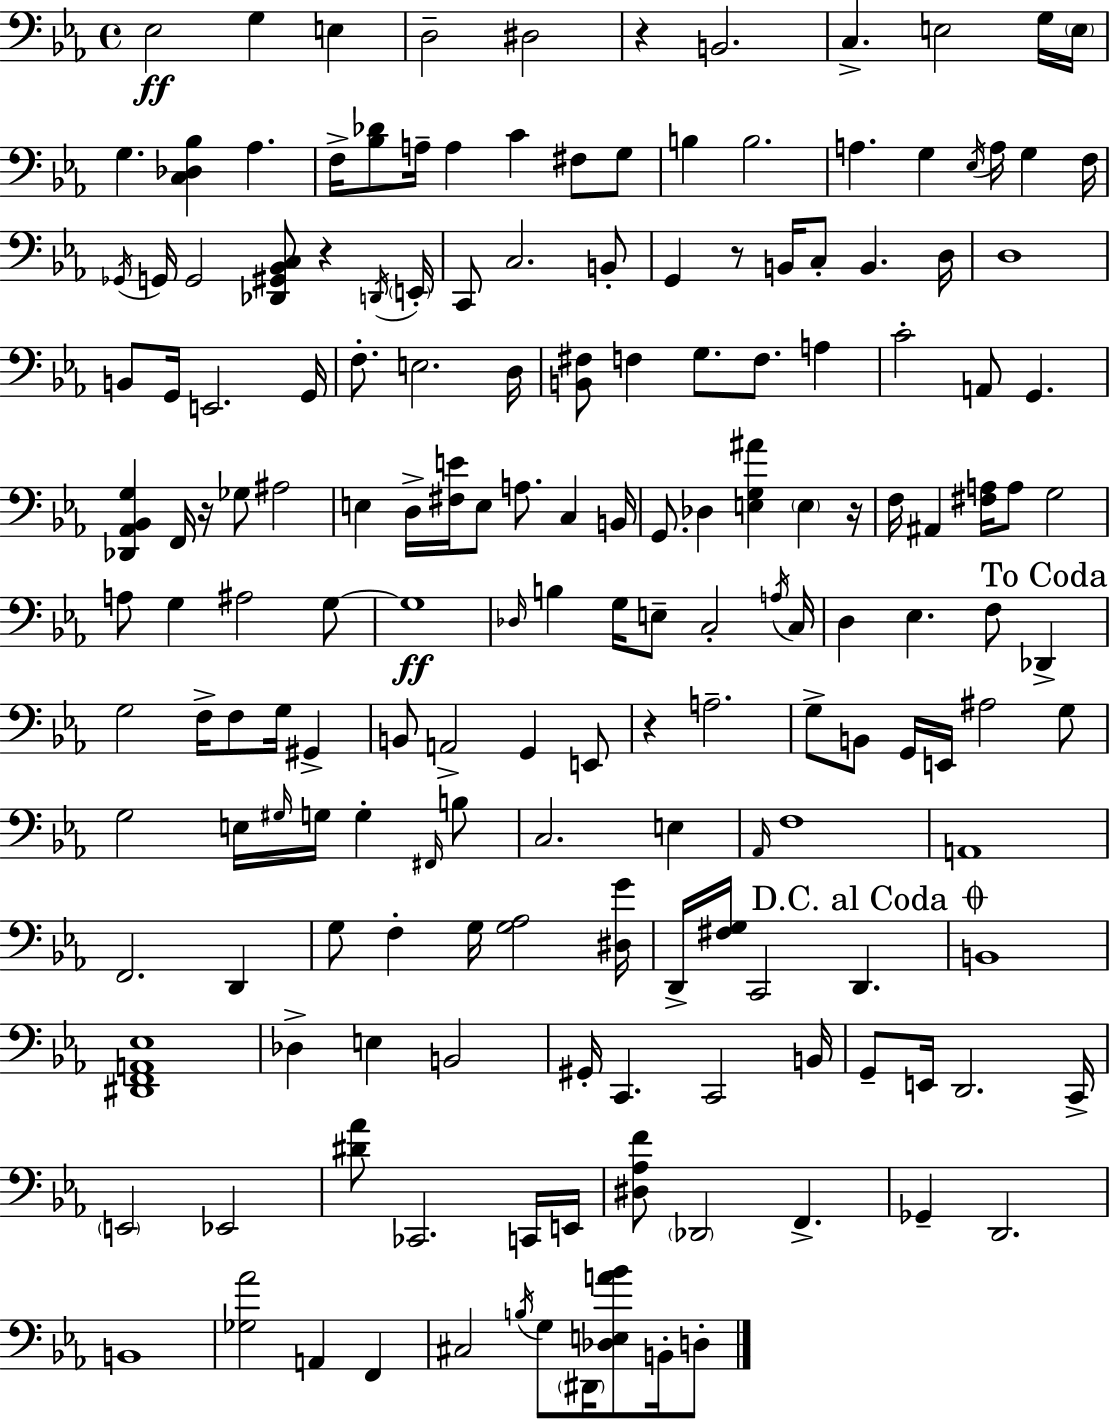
X:1
T:
M:C
L:1/8
K:Eb clef=bass
!ff!E,4 G,2 =E,2 | !tenuto!D,4 ^D,4 | z2 =B,,6 | !accent!C,3 =E,4 G,/2 =E,/2 |
G,3 [C,_D,B,]2 A,3 | !accent!F,/2 [B,_D] !tenuto!=A,/2 =A,2 C2 ^F, G, | =B,2 =B,6 | =A,3 G,2 {/E,/2} =A,/2 G,2 F,/2 |
{/_G,,/2} =G,,/2 =G,,4 [_D,,^G,,B,,C,] z2 {/=D,,/2} .=E,,/2 | C,, C,6 .=B,, | G,,2 z =B,,/2 .C, =B,,3 D,/2 | D,8 |
=B,, G,,/2 =E,,6 G,,/2 | .F,3/2 =E,6 D,/2 | [=B,,^F,] =F,2 G,3/2 =F,3/2 =A,2 | .C4 =A,, G,,3 |
[_D,,A,,B,,G,]2 F,,/2 z/2 _G, ^A,4 | =E,2 !accent!D,/2 [^F,=E]/2 =E, =A,3/2 C,2 =B,,/2 | G,,3/2 _D,2 [=E,G,^A]2 =E,2 z/2 | F,/2 ^A,,2 [^F,=A,]/2 =A, G,4 |
=A, G,2 ^A,4 G,- | !ff!G,8 | {_D,/2} =B,2 G,/2 !tenuto!=E, .C,4 {/=A,/2} C,/2 | D,2 E,3 F, !accent!_D,,2 "^To Coda"|
G,4 !accent!F,/2 F, G,/2 !accent!^G,,2 | =B,, !accent!=A,,4 G,,2 =E,, | z2 !tenuto!=A,6 | !accent!G, =B,, G,,/2 =E,,/2 ^A,4 G, |
G,4 =E,/2 {^G,/2} =G,/2 .=G,2 {^F,,/2} =B, | C,6 =E,2 | {A,,/2} F,8 | =A,,8 |
F,,6 D,,2 | G, .F,2 G,/2 [G,A,]4 [^D,G]/2 | !accent!D,,/2 [^F,G,]/2 C,,4 D,,3 "^D.C. al Coda"| !coda!=B,,8 |
[^D,,F,,=A,,E,]8 | !accent!_D,2 =E,2 =B,,4 | .^G,,/2 C,,3 C,,4 =B,,/2 | !tenuto!G,, =E,,/2 D,,6 !accent!C,,/2 |
=E,,4 _E,,4 | [^DA] _C,,6 =C,,/2 =E,,/2 | [^D,A,F] _D,,4 !accent!F,,3 | !tenuto!_G,,2 D,,6 |
=B,,8 | [_G,A]4 =A,,2 F,,2 | ^C,4 {/=B,/2} G, ^D,,/2 [_D,=E,=A_B] .=B,,/2 .=D, |]